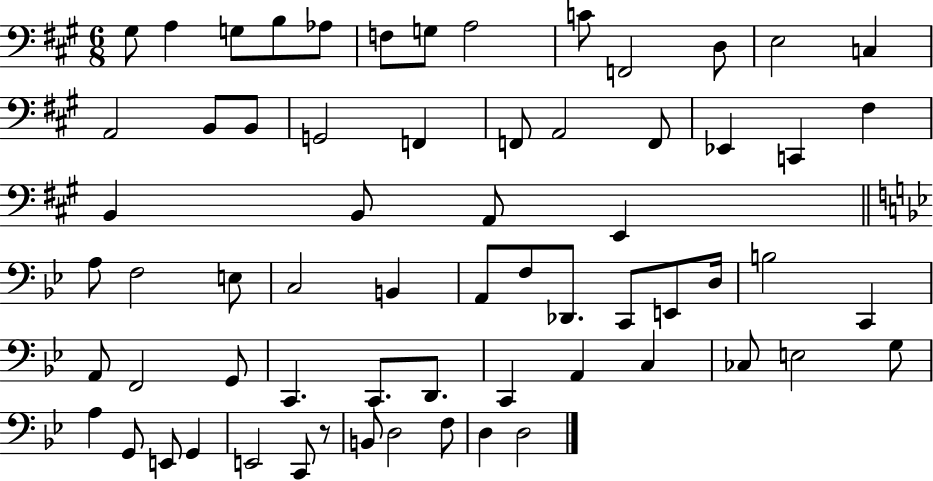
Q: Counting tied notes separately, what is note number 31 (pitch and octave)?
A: E3